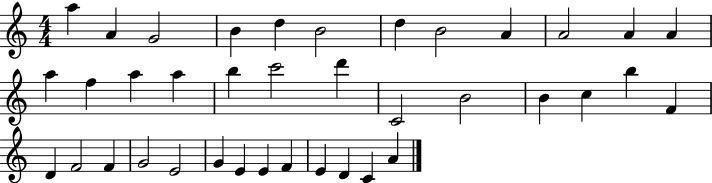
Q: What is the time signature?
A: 4/4